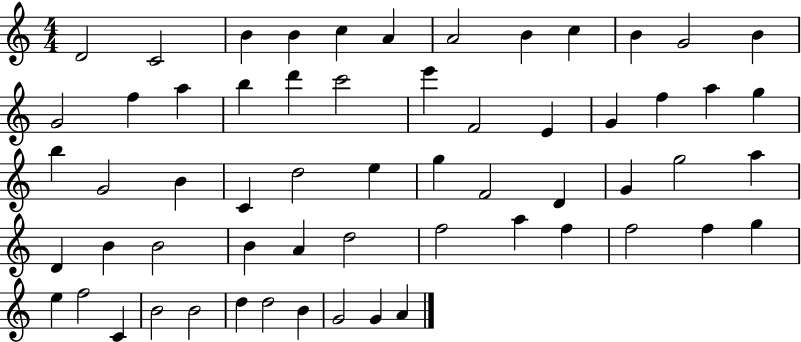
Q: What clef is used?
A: treble